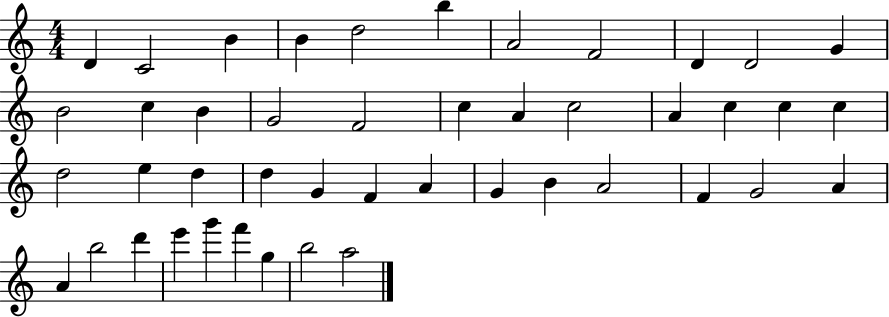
X:1
T:
M:4/4
L:1/8
K:C
D2 C4 B2 | B2 d4 b2 | A4 F4 | D2 D4 G2 |
B4 c2 B2 | G4 F4 | c2 A2 c4 | A2 c2 c2 c2 |
d4 e2 d2 | d2 G2 F2 A2 | G2 B2 A4 | F2 G4 A2 |
A2 b4 d'2 | e'2 g'2 f'2 g2 | b4 a4 |]